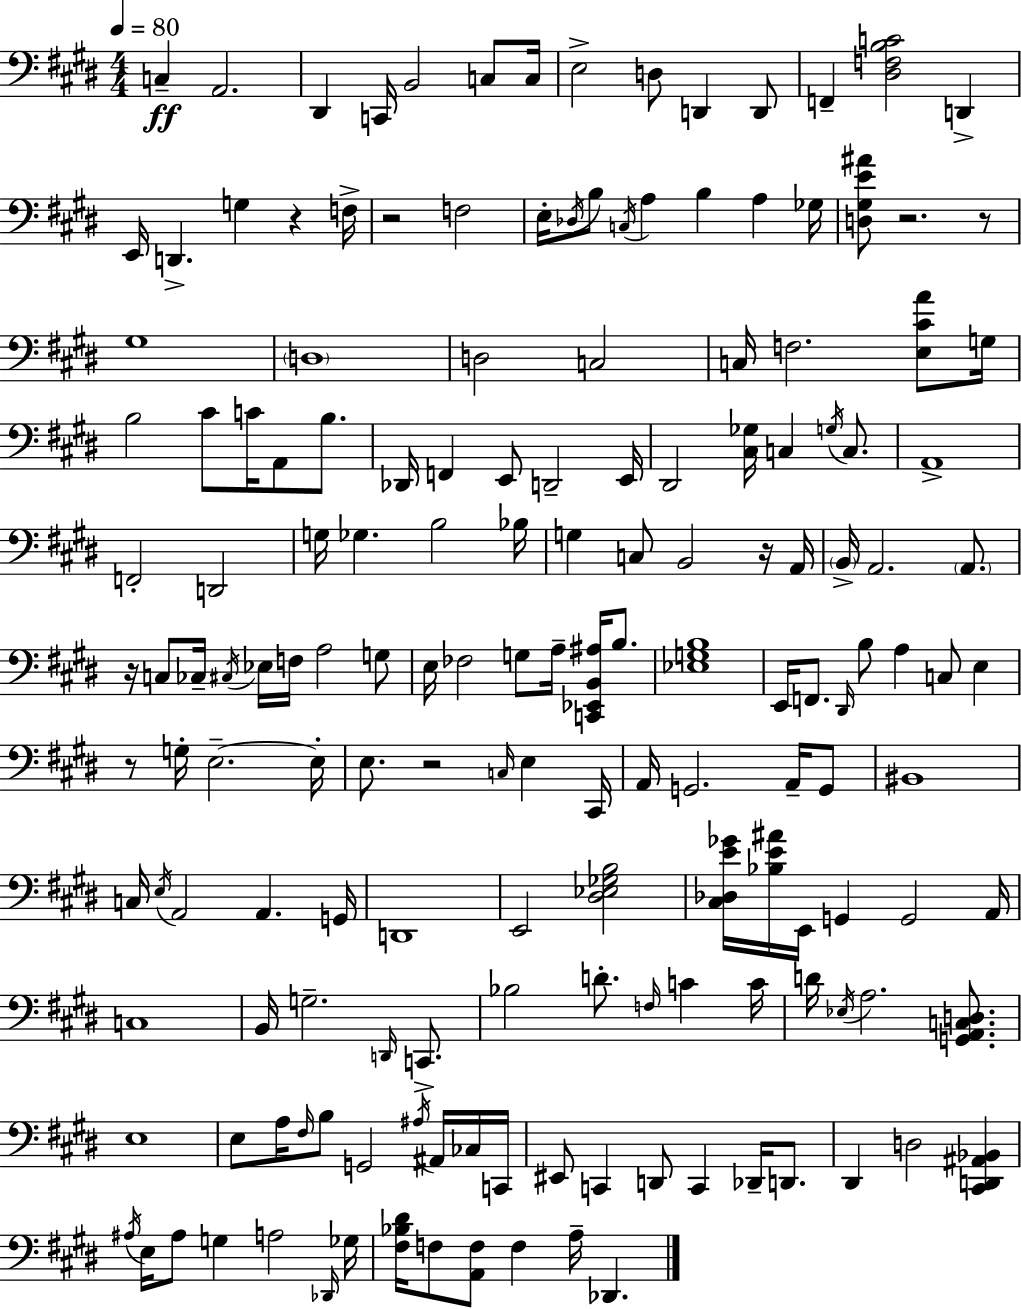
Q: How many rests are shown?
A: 8